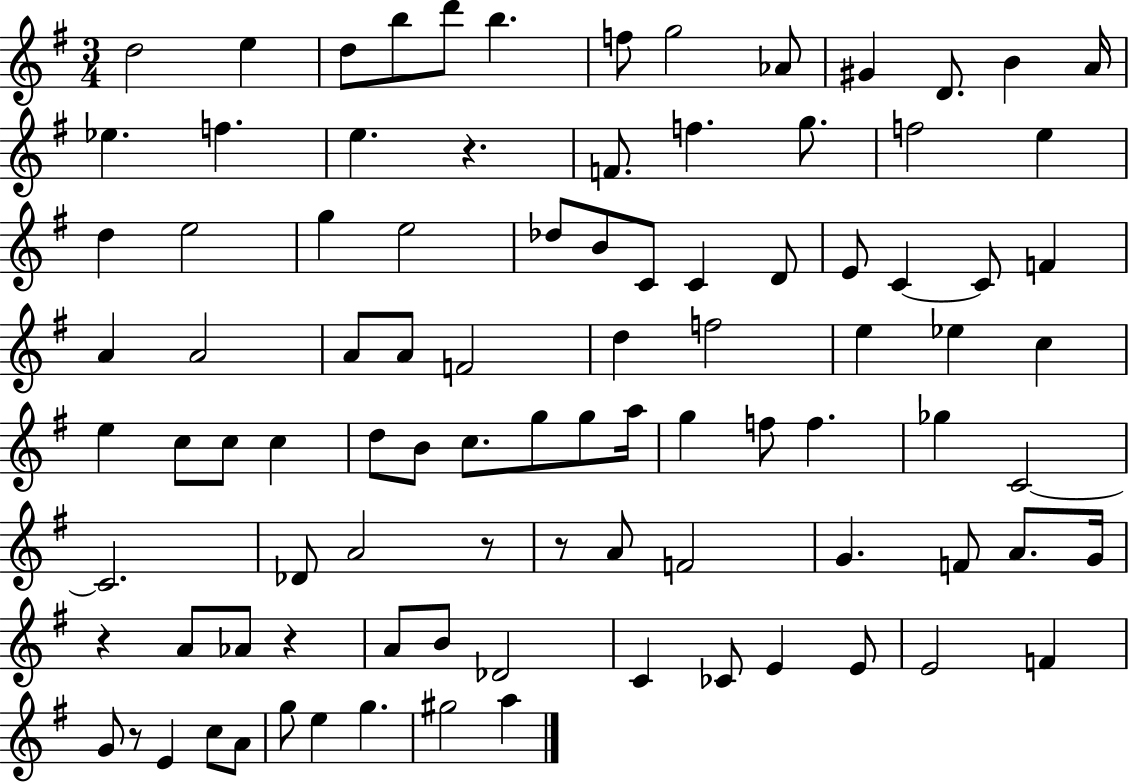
{
  \clef treble
  \numericTimeSignature
  \time 3/4
  \key g \major
  d''2 e''4 | d''8 b''8 d'''8 b''4. | f''8 g''2 aes'8 | gis'4 d'8. b'4 a'16 | \break ees''4. f''4. | e''4. r4. | f'8. f''4. g''8. | f''2 e''4 | \break d''4 e''2 | g''4 e''2 | des''8 b'8 c'8 c'4 d'8 | e'8 c'4~ c'8 f'4 | \break a'4 a'2 | a'8 a'8 f'2 | d''4 f''2 | e''4 ees''4 c''4 | \break e''4 c''8 c''8 c''4 | d''8 b'8 c''8. g''8 g''8 a''16 | g''4 f''8 f''4. | ges''4 c'2~ | \break c'2. | des'8 a'2 r8 | r8 a'8 f'2 | g'4. f'8 a'8. g'16 | \break r4 a'8 aes'8 r4 | a'8 b'8 des'2 | c'4 ces'8 e'4 e'8 | e'2 f'4 | \break g'8 r8 e'4 c''8 a'8 | g''8 e''4 g''4. | gis''2 a''4 | \bar "|."
}